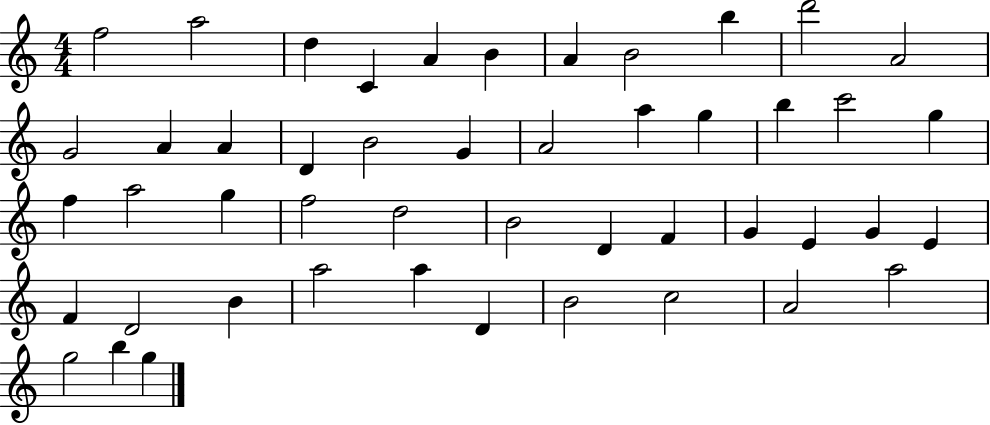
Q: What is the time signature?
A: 4/4